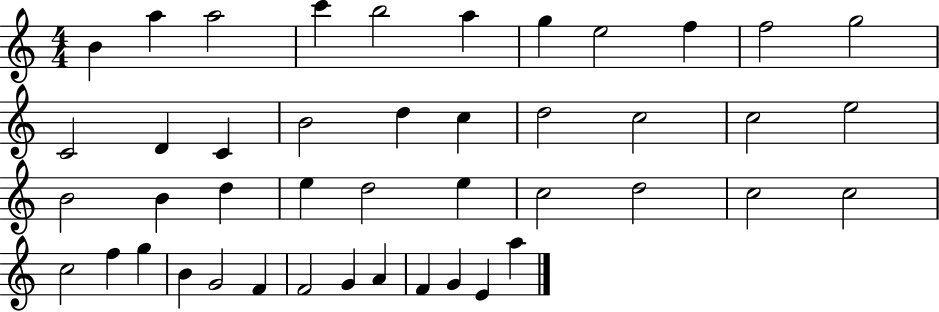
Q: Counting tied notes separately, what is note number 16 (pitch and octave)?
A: D5